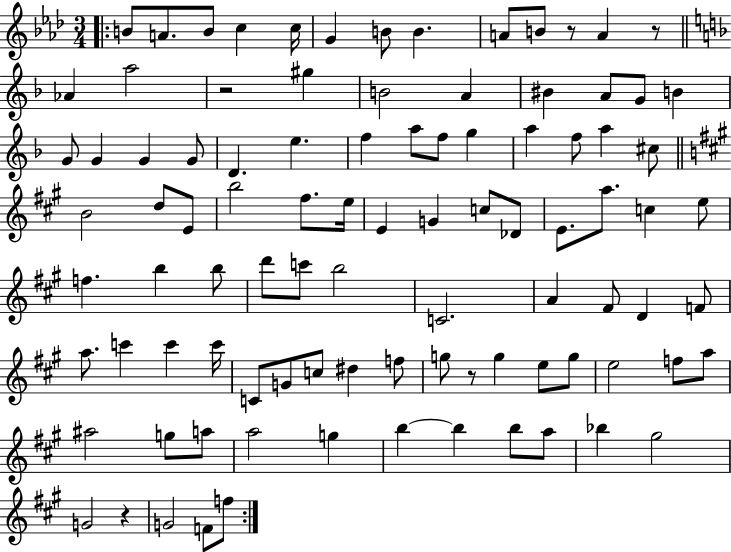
{
  \clef treble
  \numericTimeSignature
  \time 3/4
  \key aes \major
  \repeat volta 2 { \bar ".|:" b'8 a'8. b'8 c''4 c''16 | g'4 b'8 b'4. | a'8 b'8 r8 a'4 r8 | \bar "||" \break \key f \major aes'4 a''2 | r2 gis''4 | b'2 a'4 | bis'4 a'8 g'8 b'4 | \break g'8 g'4 g'4 g'8 | d'4. e''4. | f''4 a''8 f''8 g''4 | a''4 f''8 a''4 cis''8 | \break \bar "||" \break \key a \major b'2 d''8 e'8 | b''2 fis''8. e''16 | e'4 g'4 c''8 des'8 | e'8. a''8. c''4 e''8 | \break f''4. b''4 b''8 | d'''8 c'''8 b''2 | c'2. | a'4 fis'8 d'4 f'8 | \break a''8. c'''4 c'''4 c'''16 | c'8 g'8 c''8 dis''4 f''8 | g''8 r8 g''4 e''8 g''8 | e''2 f''8 a''8 | \break ais''2 g''8 a''8 | a''2 g''4 | b''4~ b''4 b''8 a''8 | bes''4 gis''2 | \break g'2 r4 | g'2 f'8 f''8 | }
}